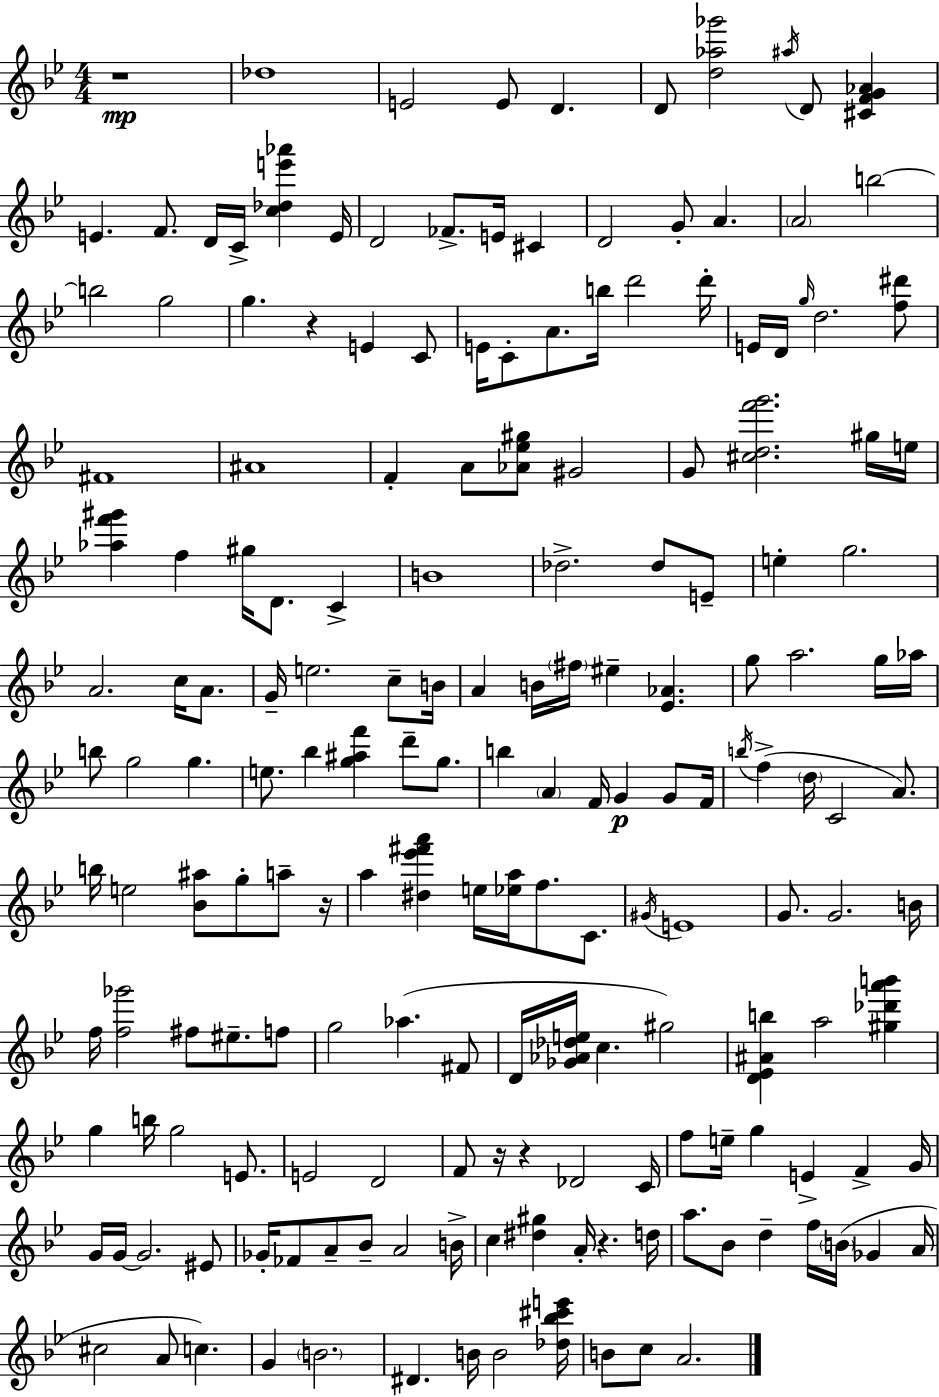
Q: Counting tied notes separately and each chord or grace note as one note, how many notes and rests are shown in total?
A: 181